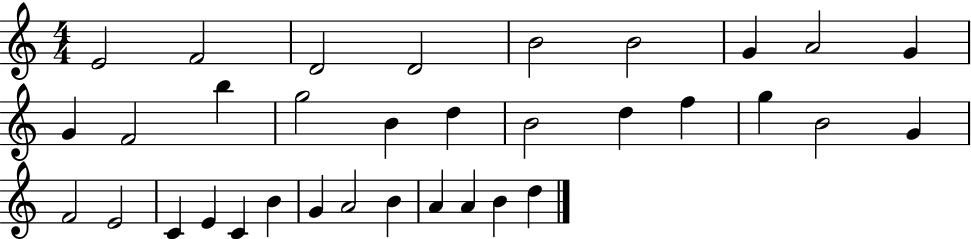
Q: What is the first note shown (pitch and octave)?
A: E4